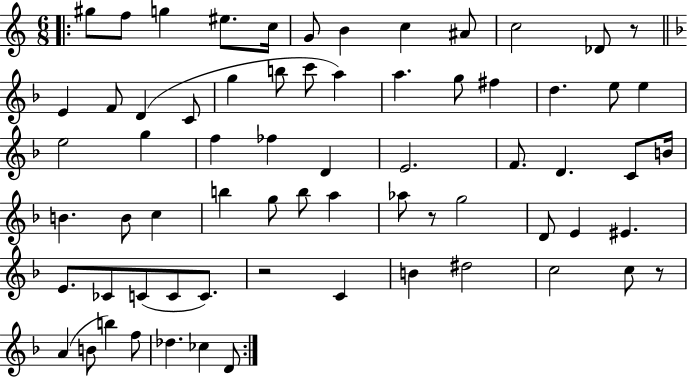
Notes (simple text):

G#5/e F5/e G5/q E#5/e. C5/s G4/e B4/q C5/q A#4/e C5/h Db4/e R/e E4/q F4/e D4/q C4/e G5/q B5/e C6/e A5/q A5/q. G5/e F#5/q D5/q. E5/e E5/q E5/h G5/q F5/q Fb5/q D4/q E4/h. F4/e. D4/q. C4/e B4/s B4/q. B4/e C5/q B5/q G5/e B5/e A5/q Ab5/e R/e G5/h D4/e E4/q E#4/q. E4/e. Cb4/e C4/e C4/e C4/e. R/h C4/q B4/q D#5/h C5/h C5/e R/e A4/q B4/e B5/q F5/e Db5/q. Cb5/q D4/e